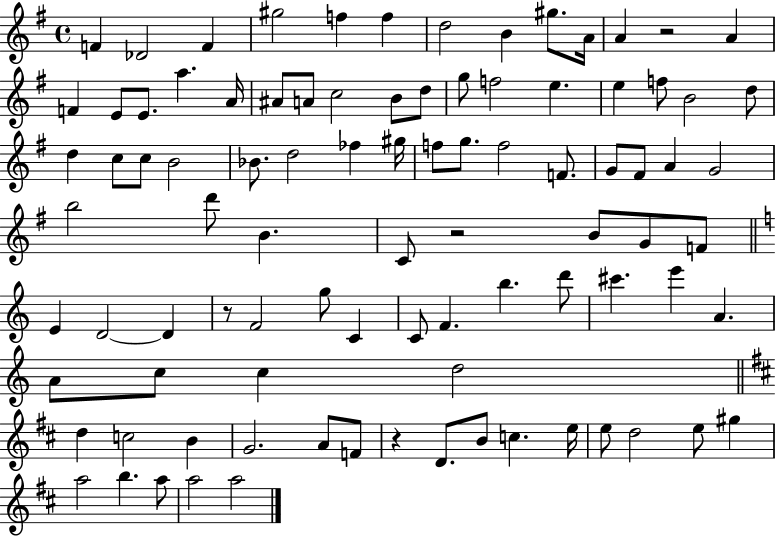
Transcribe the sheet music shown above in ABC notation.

X:1
T:
M:C
L:1/8
K:G
=F2 _D4 =F2 | ^g4 =f2 =f2 | d4 B2 ^g3/2 A/2 | A2 z4 A2 |
=F2 E E3/2 a3 A/2 | ^A =A c4 B d | g =f4 e3 | e2 =f B4 d |
d2 c c B4 | _B3/2 d4 _f2 ^g/2 | =f g3/2 =f4 =F3/2 | G F A2 G4 |
b4 d' B3 | C z4 B G =F ||
K:Am
E2 D4- D2 | z F4 g C2 | C F3 b3 d' | ^c'3 e'2 A3 |
A c c2 d4 ||
K:Bm
d2 =c4 B2 | G6 A =F | z2 D3/2 B =c3 e/2 | e d4 e ^g2 |
a4 b3 a | a4 a4 |]